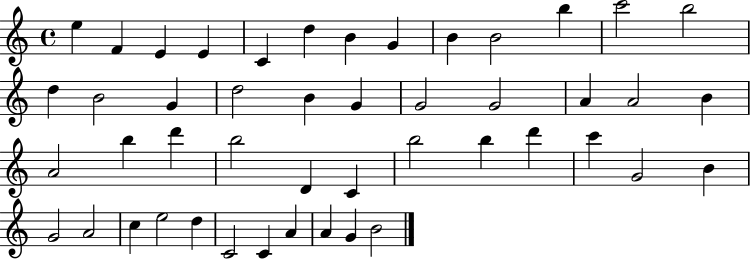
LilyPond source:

{
  \clef treble
  \time 4/4
  \defaultTimeSignature
  \key c \major
  e''4 f'4 e'4 e'4 | c'4 d''4 b'4 g'4 | b'4 b'2 b''4 | c'''2 b''2 | \break d''4 b'2 g'4 | d''2 b'4 g'4 | g'2 g'2 | a'4 a'2 b'4 | \break a'2 b''4 d'''4 | b''2 d'4 c'4 | b''2 b''4 d'''4 | c'''4 g'2 b'4 | \break g'2 a'2 | c''4 e''2 d''4 | c'2 c'4 a'4 | a'4 g'4 b'2 | \break \bar "|."
}